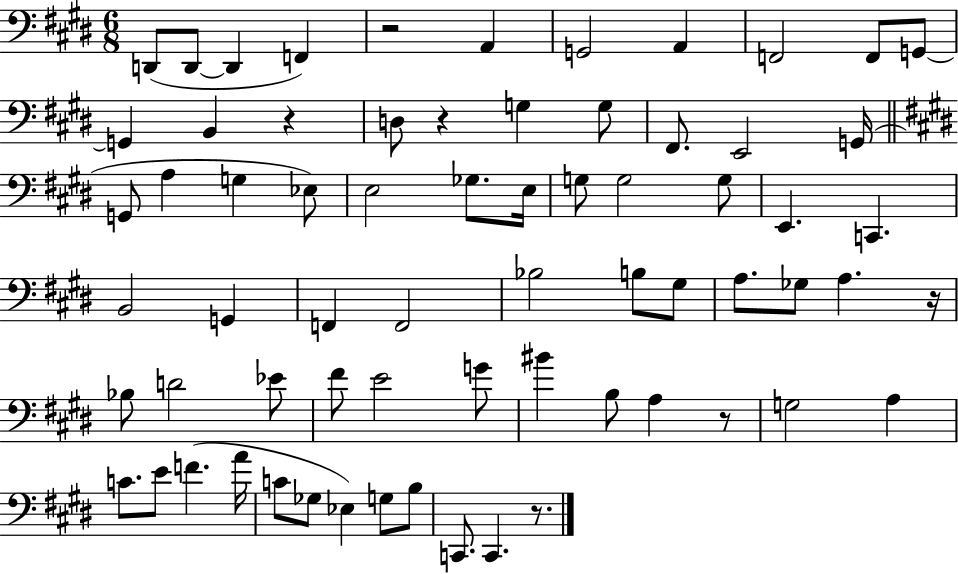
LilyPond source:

{
  \clef bass
  \numericTimeSignature
  \time 6/8
  \key e \major
  d,8( d,8~ d,4 f,4) | r2 a,4 | g,2 a,4 | f,2 f,8 g,8~ | \break g,4 b,4 r4 | d8 r4 g4 g8 | fis,8. e,2 g,16( | \bar "||" \break \key e \major g,8 a4 g4 ees8) | e2 ges8. e16 | g8 g2 g8 | e,4. c,4. | \break b,2 g,4 | f,4 f,2 | bes2 b8 gis8 | a8. ges8 a4. r16 | \break bes8 d'2 ees'8 | fis'8 e'2 g'8 | bis'4 b8 a4 r8 | g2 a4 | \break c'8. e'8 f'4.( a'16 | c'8 ges8 ees4) g8 b8 | c,8. c,4. r8. | \bar "|."
}